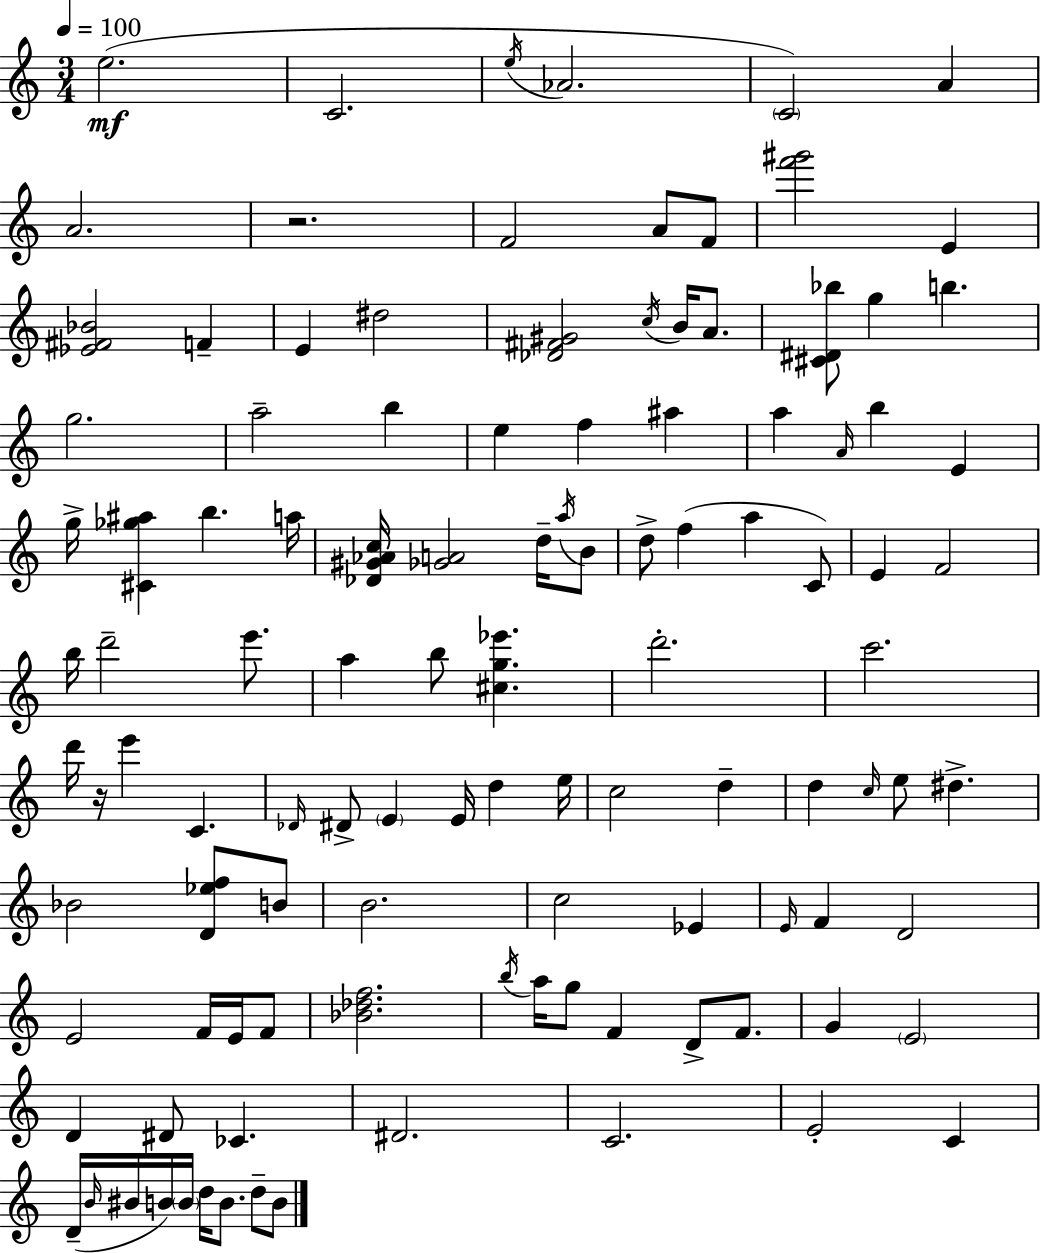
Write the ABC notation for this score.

X:1
T:
M:3/4
L:1/8
Q:1/4=100
K:Am
(!mf!e6 | C6 | {/e/2} _A6 | C4) A2 |
A6 | z6 | F4 A F | [f'^g']4 E2 |
[_E^F_B]4 !tenuto!=F2 | E2 ^d4 | [_D^F^G]4 {/c/2} B/2 A3/2 | [^C^D_b] g2 =b3 |
g6 | !tenuto!a4 b2 | e2 f2 ^a2 | a2 {A/2} b2 E2 |
!accent!g/2 [^C_g^a]2 b3 =a/2 | [_D^G_Ac]/2 [_G=A]4 !tenuto!=d/2 {/=a/2} B | !accent!d (f2 a2 C) | E2 F4 |
b/2 !tenuto!d'4 e'3/2 | a2 b [^cg_e']3 | .d'6 | c'6 |
d'/2 z/2 e'2 C3 | {_D/2} !accent!^D E2 E/2 =d2 e/2 | c4 !tenuto!d2 | d2 {c/2} e !accent!^d3 |
_B4 [D_ef] =B | B6 | c4 _E2 | {E/2} F2 D4 |
E4 F/2 E/2 F | [_B_df]6 | {/b/2} a/2 g F2 !accent!D F3/2 | G2 E4 |
D2 ^D _C3 | ^D6 | C6 | .E4 C2 |
(!tenuto!D/2 {B/2} ^B/2 =B/2) =B/2 d/2 =B3/2 !tenuto!d =B |]